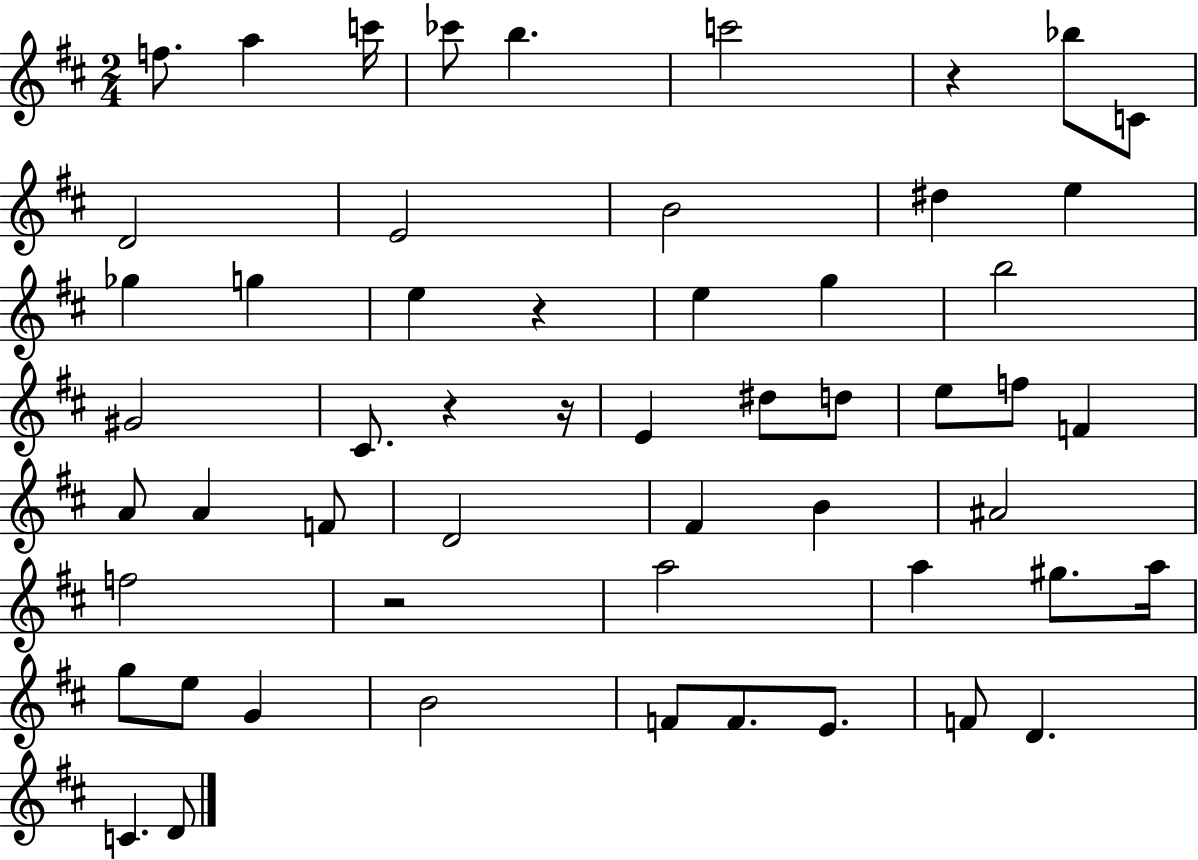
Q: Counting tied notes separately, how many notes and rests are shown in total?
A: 55